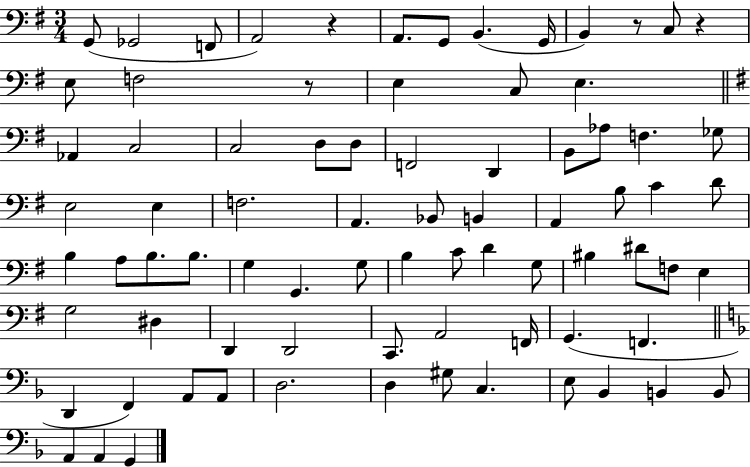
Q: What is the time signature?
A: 3/4